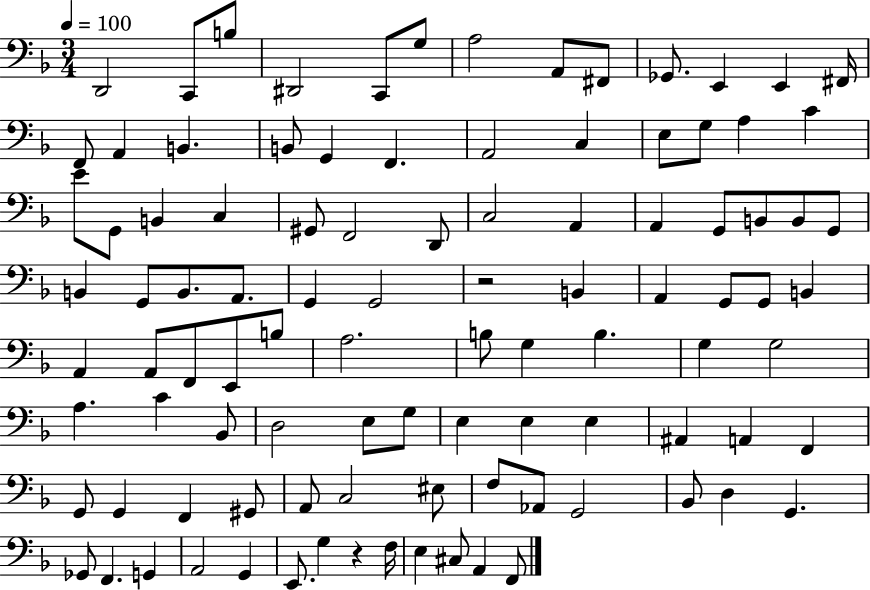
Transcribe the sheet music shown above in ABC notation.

X:1
T:
M:3/4
L:1/8
Q:1/4=100
K:F clef=bass
D,,4 C,, =B, | ^D,,4 C,, G, | A,4 A,, ^F,, | _G,,3/2 E,,2 E,,2 ^F,,/2 |
F,, A,,2 =B,,3 | =B,, G,,2 F,,3 | A,,4 C,2 | E, G, A,2 C2 |
E G,, =B,,2 C,2 | ^G,, F,,4 D,, | C,4 A,,2 | A,,2 G,, =B,, =B,, G,, |
=B,,2 G,, =B,,3/2 A,,3/2 | G,,2 G,,4 | z4 =B,,2 | A,,2 G,, G,, =B,,2 |
A,,2 A,, F,, E,, =B, | A,6 | =B, G,2 =B,3 | G,2 G,4 |
A,3 C2 B,, | D,4 E, G, | E,2 E,2 E,2 | ^A,,2 =A,,2 F,,2 |
G,, G,,2 F,,2 ^G,, | A,, C,4 ^E, | F, _A,, G,,4 | B,, D,2 G,,3 |
_G,, F,,3 =G,,2 | A,,4 G,,2 | E,,3/2 G,2 z2 F,/2 | E,2 ^C, A,,2 F,, |]